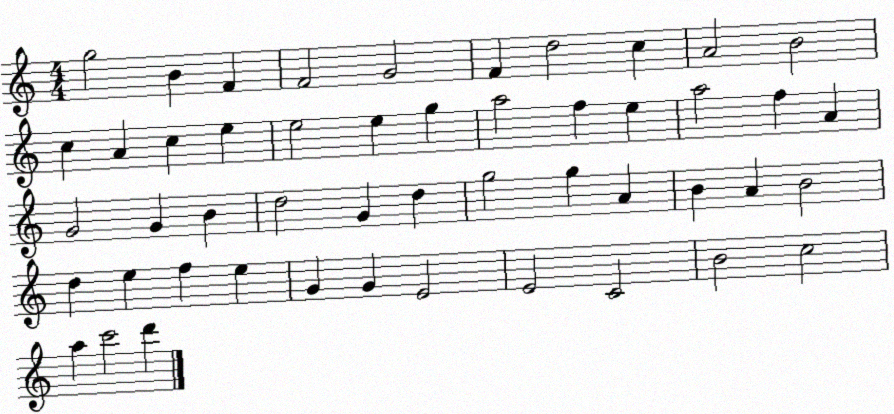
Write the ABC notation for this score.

X:1
T:
M:4/4
L:1/8
K:C
g4 B2 F2 | F4 G4 | F2 d4 c2 | A4 B4 |
c2 A2 c2 e2 | e4 e2 g2 | a4 f2 e2 | a4 f2 A2 |
G4 G2 B2 | d4 G2 d2 | g4 g2 A2 | B2 A2 B4 |
d2 e2 f2 e2 | G2 G2 E4 | E4 C4 | B4 c4 |
a2 c'4 d'2 |]